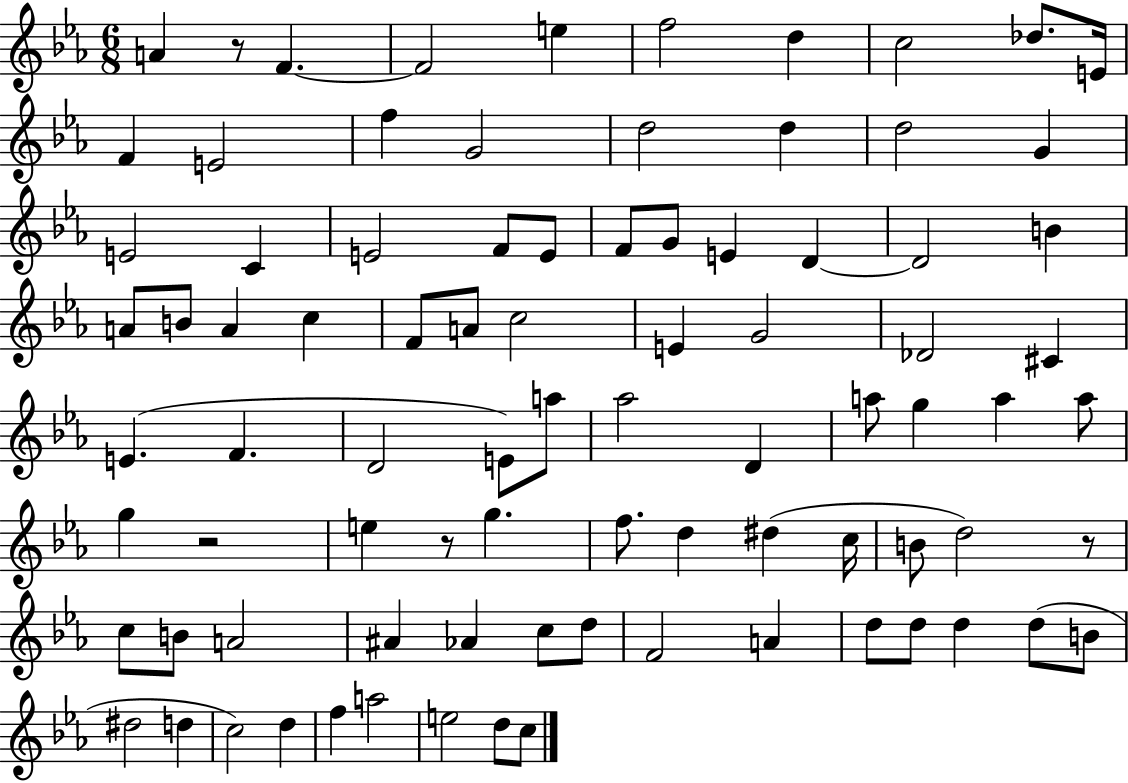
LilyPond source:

{
  \clef treble
  \numericTimeSignature
  \time 6/8
  \key ees \major
  a'4 r8 f'4.~ | f'2 e''4 | f''2 d''4 | c''2 des''8. e'16 | \break f'4 e'2 | f''4 g'2 | d''2 d''4 | d''2 g'4 | \break e'2 c'4 | e'2 f'8 e'8 | f'8 g'8 e'4 d'4~ | d'2 b'4 | \break a'8 b'8 a'4 c''4 | f'8 a'8 c''2 | e'4 g'2 | des'2 cis'4 | \break e'4.( f'4. | d'2 e'8) a''8 | aes''2 d'4 | a''8 g''4 a''4 a''8 | \break g''4 r2 | e''4 r8 g''4. | f''8. d''4 dis''4( c''16 | b'8 d''2) r8 | \break c''8 b'8 a'2 | ais'4 aes'4 c''8 d''8 | f'2 a'4 | d''8 d''8 d''4 d''8( b'8 | \break dis''2 d''4 | c''2) d''4 | f''4 a''2 | e''2 d''8 c''8 | \break \bar "|."
}